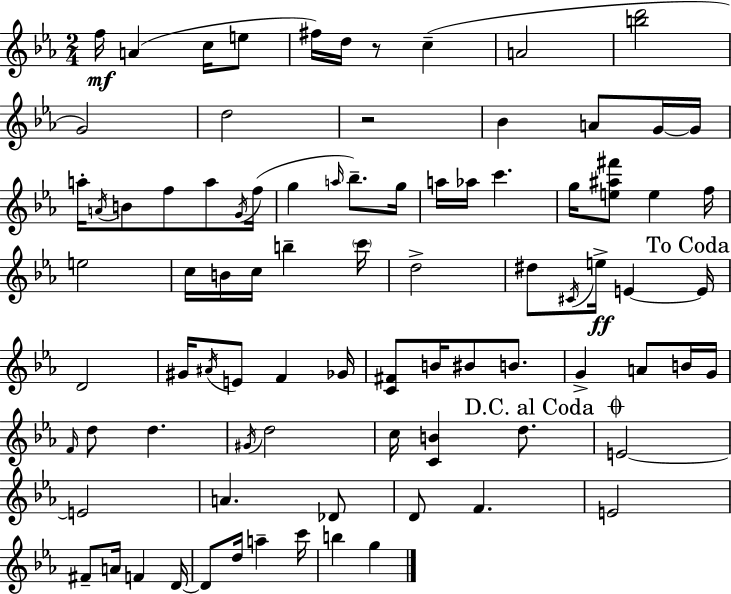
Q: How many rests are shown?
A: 2